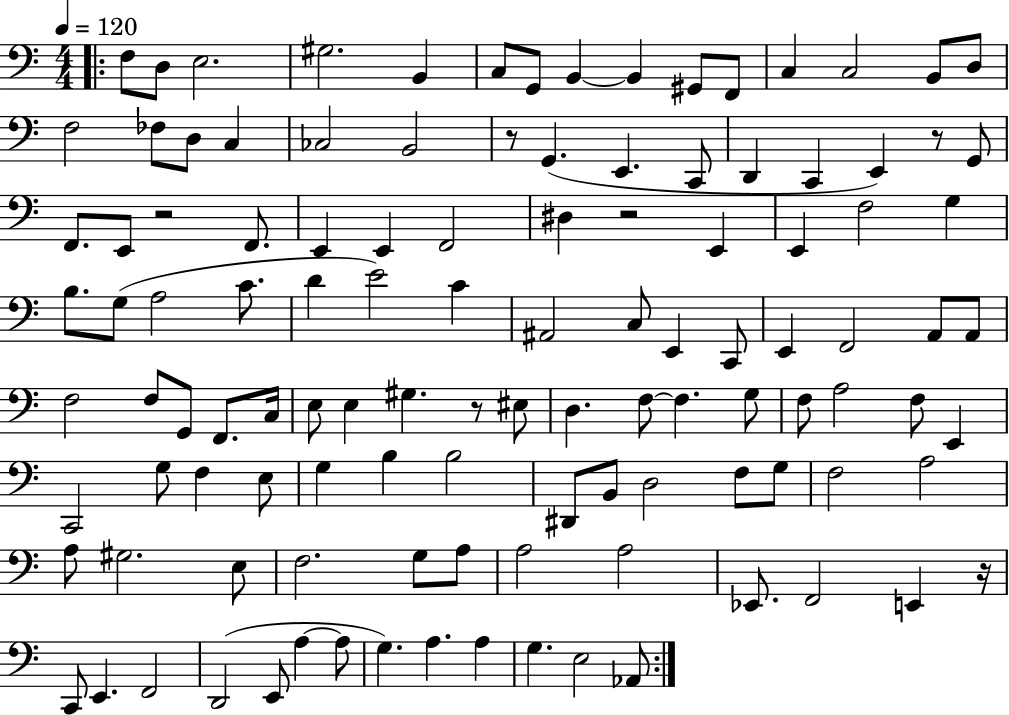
F3/e D3/e E3/h. G#3/h. B2/q C3/e G2/e B2/q B2/q G#2/e F2/e C3/q C3/h B2/e D3/e F3/h Fb3/e D3/e C3/q Cb3/h B2/h R/e G2/q. E2/q. C2/e D2/q C2/q E2/q R/e G2/e F2/e. E2/e R/h F2/e. E2/q E2/q F2/h D#3/q R/h E2/q E2/q F3/h G3/q B3/e. G3/e A3/h C4/e. D4/q E4/h C4/q A#2/h C3/e E2/q C2/e E2/q F2/h A2/e A2/e F3/h F3/e G2/e F2/e. C3/s E3/e E3/q G#3/q. R/e E#3/e D3/q. F3/e F3/q. G3/e F3/e A3/h F3/e E2/q C2/h G3/e F3/q E3/e G3/q B3/q B3/h D#2/e B2/e D3/h F3/e G3/e F3/h A3/h A3/e G#3/h. E3/e F3/h. G3/e A3/e A3/h A3/h Eb2/e. F2/h E2/q R/s C2/e E2/q. F2/h D2/h E2/e A3/q A3/e G3/q. A3/q. A3/q G3/q. E3/h Ab2/e